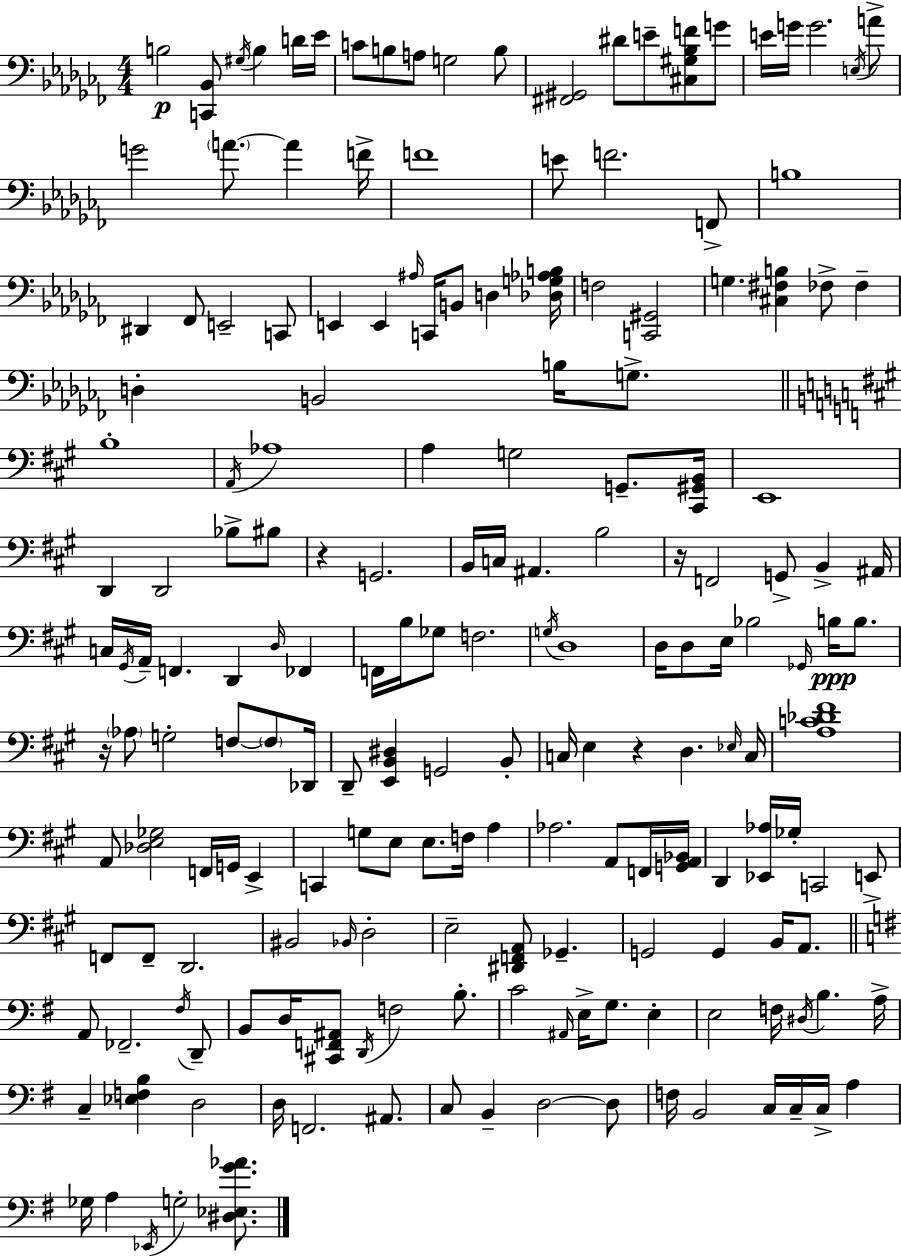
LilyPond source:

{
  \clef bass
  \numericTimeSignature
  \time 4/4
  \key aes \minor
  b2\p <c, bes,>8 \acciaccatura { gis16 } b4 d'16 ees'16 | c'8 b8 a8 g2 b8 | <fis, gis,>2 dis'8 e'8-- <cis gis bes f'>8 g'8 | e'16 g'16 g'2. \acciaccatura { e16 } a'8-> | \break g'2 \parenthesize a'8.~ a'4 f'16-> | f'1 | e'8 f'2. f,8-> | b1 | \break dis,4 fes,8 e,2-- c,8 | e,4 e,4 \grace { ais16 } c,16 b,8 d4 <des g aes b>16 | f2 <c, gis,>2 | g4. <cis fis b>4 fes8-> fes4-- | \break d4-. b,2 b16 g8.-> | \bar "||" \break \key a \major b1-. | \acciaccatura { a,16 } aes1 | a4 g2 g,8.-- <cis, gis, b,>16 | e,1 | \break d,4 d,2 bes8-> bis8 | r4 g,2. | b,16 c16 ais,4. b2 | r16 f,2 g,8-> b,4-> ais,16 | \break c16 \acciaccatura { gis,16 } a,16-- f,4. d,4 \grace { d16 } fes,4 | f,16 b16 ges8 f2. | \acciaccatura { g16 } d1 | d16 d8 e16 bes2 \grace { ges,16 } b16\ppp b8. | \break r16 \parenthesize aes8 g2-. f8~ \parenthesize f8 des,16 | d,8-- <e, b, dis>4 g,2 b,8-. | c16 e4 r4 d4. \grace { ees16 } c16 | <a c' des' fis'>1 | \break a,8 <des e ges>2 f,16 g,16 e,4-> | c,4 g8 e8 e8. f16 a4 | aes2. a,8 f,16 <g, a, bes,>16 | d,4 <ees, aes>16 ges16-. c,2 e,8-> | \break f,8 f,8-- d,2. | bis,2 \grace { bes,16 } d2-. | e2-- <dis, f, a,>8 ges,4.-- | g,2 g,4 b,16 a,8. | \break \bar "||" \break \key g \major a,8 fes,2.-- \acciaccatura { fis16 } d,8-- | b,8 d16 <cis, f, ais,>8 \acciaccatura { d,16 } f2 b8.-. | c'2 \grace { ais,16 } e16-> g8. e4-. | e2 f16 \acciaccatura { dis16 } b4. a16-> | \break c4-- <ees f b>4 d2 | d16 f,2. ais,8. | c8 b,4-- d2~ d8 | f16 b,2 c16 c16-- c16-> a4 | \break ges16 a4 \acciaccatura { ees,16 } g2-. <dis ees g' aes'>8. | \bar "|."
}